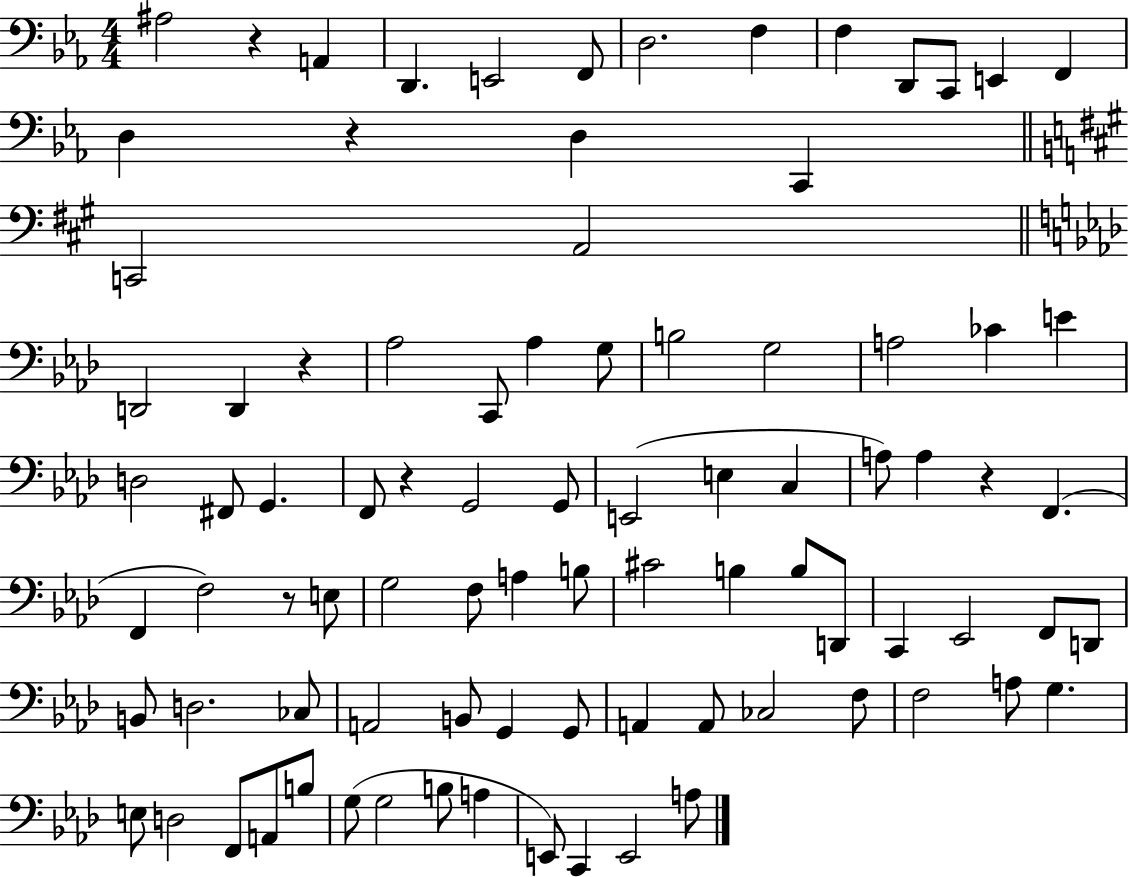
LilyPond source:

{
  \clef bass
  \numericTimeSignature
  \time 4/4
  \key ees \major
  ais2 r4 a,4 | d,4. e,2 f,8 | d2. f4 | f4 d,8 c,8 e,4 f,4 | \break d4 r4 d4 c,4 | \bar "||" \break \key a \major c,2 a,2 | \bar "||" \break \key f \minor d,2 d,4 r4 | aes2 c,8 aes4 g8 | b2 g2 | a2 ces'4 e'4 | \break d2 fis,8 g,4. | f,8 r4 g,2 g,8 | e,2( e4 c4 | a8) a4 r4 f,4.( | \break f,4 f2) r8 e8 | g2 f8 a4 b8 | cis'2 b4 b8 d,8 | c,4 ees,2 f,8 d,8 | \break b,8 d2. ces8 | a,2 b,8 g,4 g,8 | a,4 a,8 ces2 f8 | f2 a8 g4. | \break e8 d2 f,8 a,8 b8 | g8( g2 b8 a4 | e,8) c,4 e,2 a8 | \bar "|."
}